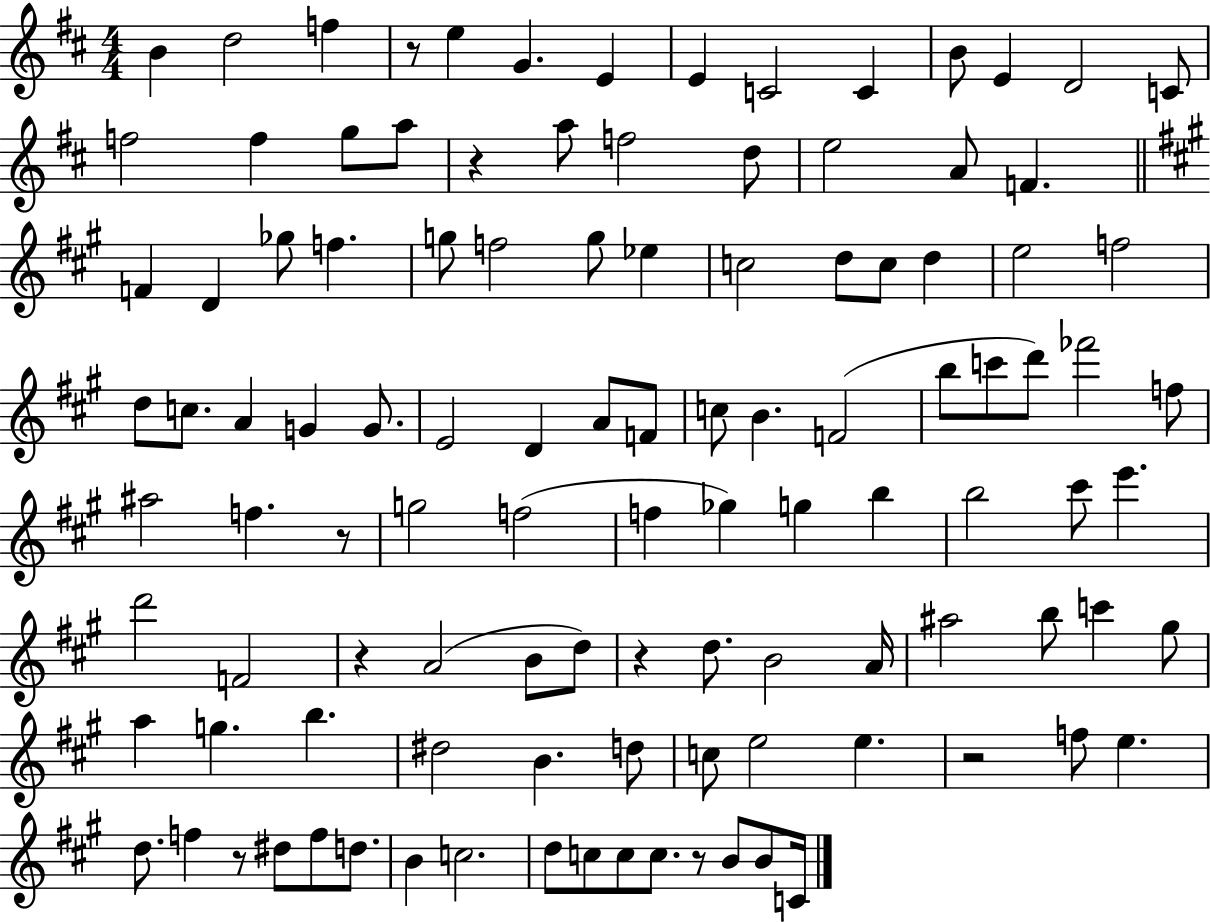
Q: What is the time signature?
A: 4/4